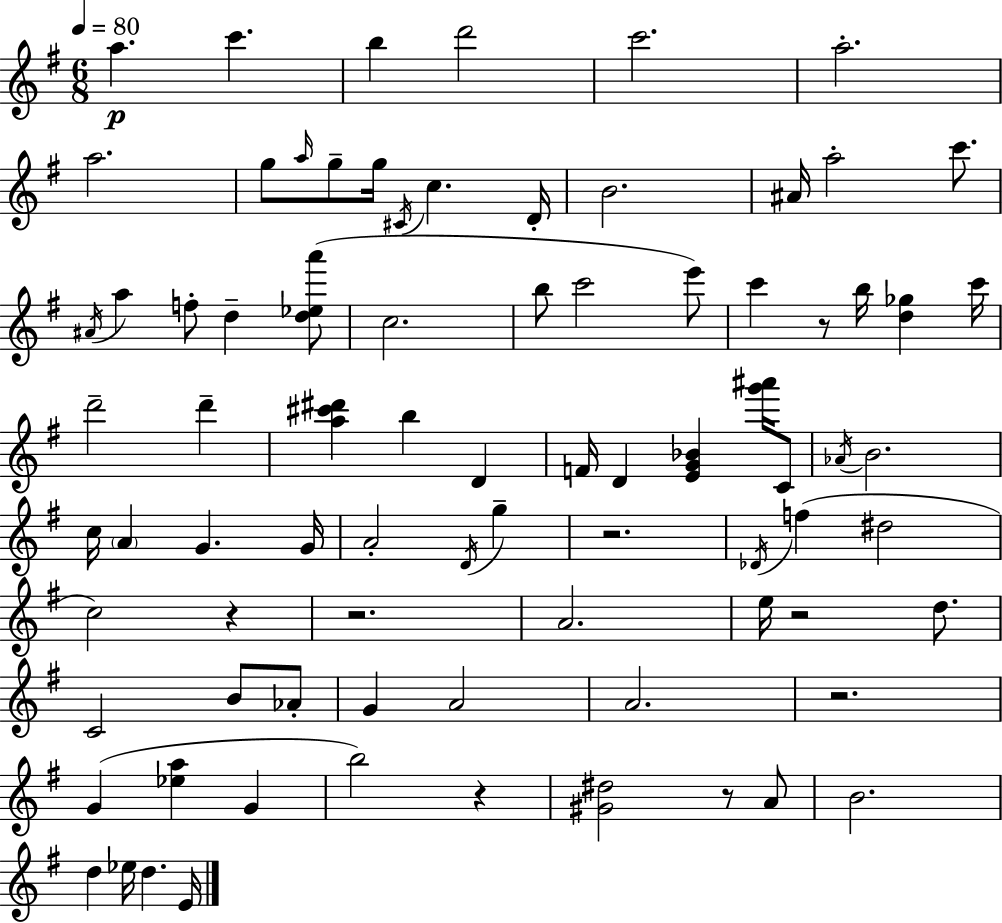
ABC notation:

X:1
T:
M:6/8
L:1/8
Q:1/4=80
K:G
!p!a3 c'3 | b2 d'4 | c'6 | .a6 |
a6 | g {a/2} !tenuto!g g/2 {/^C/2} =c3 .D/2 | B6 | ^A/2 .=a4 c'3/2 |
{/^A/2} =a2 .=f !tenuto!d2 ([d_e=a'] | c6 | b c'4 e') | c'2 z b/2 [d_g]2 c'/2 |
!tenuto!d'4 !tenuto!d'2 | [a^c'^d']2 b2 =D2 | =F/2 D2 [EG_B]2 [g'^a']/2 C | {/_A/2} B6 |
c/2 A2 G3 G/2 | .A4 {/D/2} !tenuto!g2 | z6 | {/_D/2} (=f2 ^d4 |
c4) z2 | z6 | A6 | e/2 z4 d3/2 |
C4 B ._A | G2 A4 | A6 | z6 |
(G2 [_ea]2 G2 | b4) z2 | [^G^d]4 z A | B6 |
d2 _e/2 d3 =E/2 |]